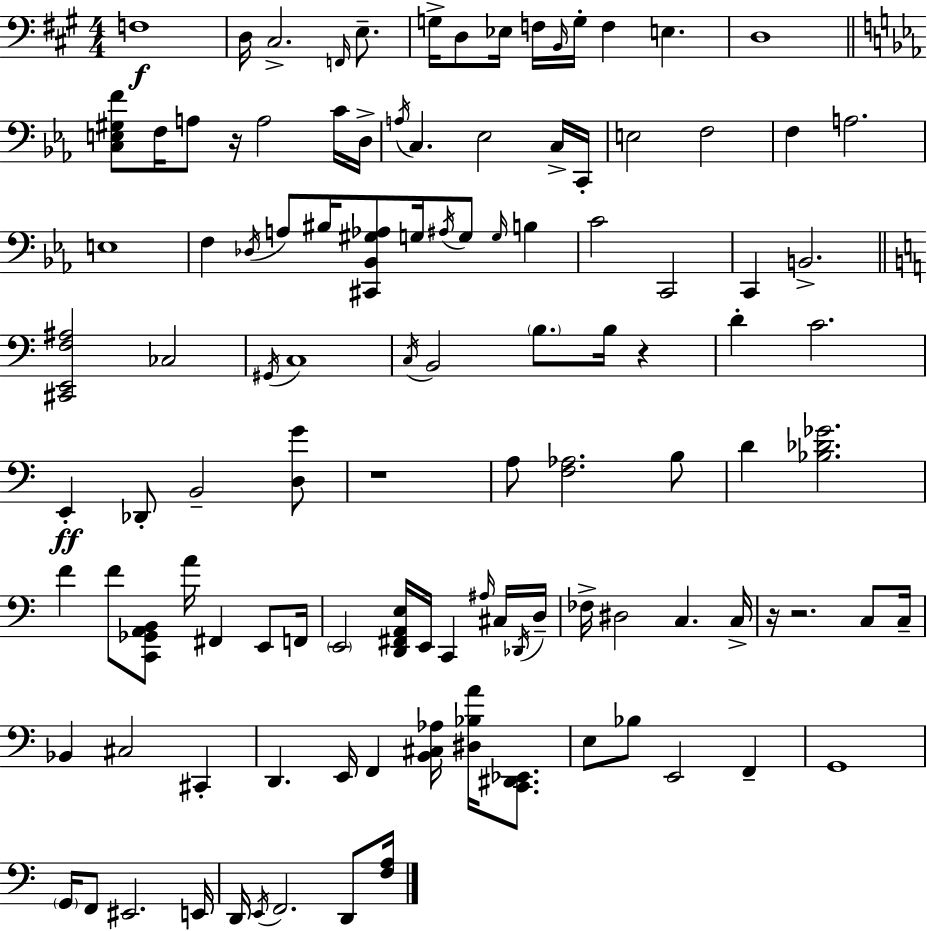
{
  \clef bass
  \numericTimeSignature
  \time 4/4
  \key a \major
  f1\f | d16 cis2.-> \grace { f,16 } e8.-- | g16-> d8 ees16 f16 \grace { b,16 } g16-. f4 e4. | d1 | \break \bar "||" \break \key c \minor <c e gis f'>8 f16 a8 r16 a2 c'16 d16-> | \acciaccatura { a16 } c4. ees2 c16-> c,16-. | e2 f2 | f4 a2. | \break e1 | f4 \acciaccatura { des16 } a8 bis16 <cis, bes, gis aes>8 g16 \acciaccatura { ais16 } g8 \grace { g16 } b4 | c'2 c,2 | c,4 b,2.-> | \break \bar "||" \break \key c \major <cis, e, f ais>2 ces2 | \acciaccatura { gis,16 } c1 | \acciaccatura { c16 } b,2 \parenthesize b8. b16 r4 | d'4-. c'2. | \break e,4-.\ff des,8-. b,2-- <d g'>8 | r1 | a8 <f aes>2. b8 | d'4 <bes des' ges'>2. | \break f'4 f'8 <c, ges, a, b,>8 a'16 fis,4 e,8 f,16 | \parenthesize e,2 <d, fis, a, e>16 e,16 c,4 \grace { ais16 } cis16 \acciaccatura { des,16 } d16-- | fes16-> dis2 c4. c16-> | r16 r2. c8 c16-- | \break bes,4 cis2 cis,4-. | d,4. e,16 f,4 <b, cis aes>16 <dis bes a'>16 <c, dis, ees,>8. | e8 bes8 e,2 f,4-- | g,1 | \break \parenthesize g,16 f,8 eis,2. e,16 | d,16 \acciaccatura { e,16 } f,2. d,8 <f a>16 | \bar "|."
}